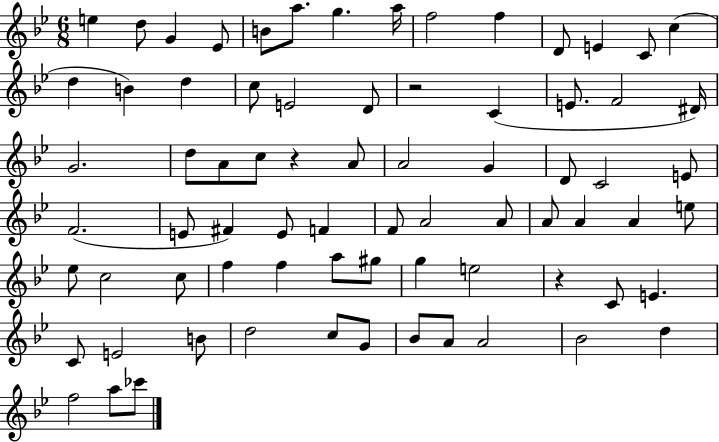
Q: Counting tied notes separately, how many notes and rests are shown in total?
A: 74